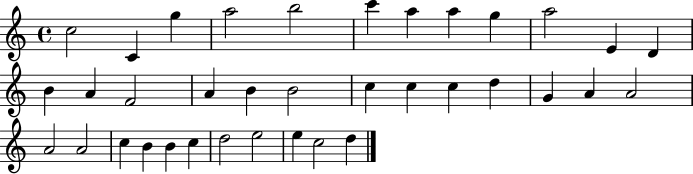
X:1
T:
M:C
L:1/8
K:C
c4 C2 g2 | a4 b4 | c'2 a2 a2 g2 | a4 E2 D2 |
B2 A2 F4 | A2 B2 B4 | c2 c2 c2 d2 | G2 A2 A4 |
A4 A4 | c2 B2 B2 c2 | d4 e4 | e2 c4 d2 |]